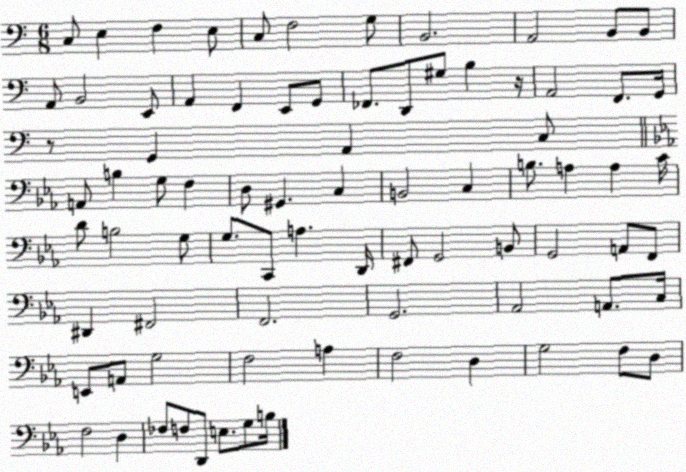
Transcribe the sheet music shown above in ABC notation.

X:1
T:
M:6/8
L:1/8
K:C clef=bass
C, E,2 F,2 E, | C, F,4 G, | B,,6 | A,,4 B,, B,, |
A,, B,,4 E,, | A,,2 F,,2 E,, G,, | _F,,3/2 D,, ^G, B,2 z/2 | A,,4 F,,3/2 G,,/2 |
z G,,2 A,,2 C, ||
K:Eb clef=bass
=A,, =B,2 G, F,2 | D, ^G,,3 C,2 | =B,,4 C,2 | =B,3/2 =A,2 =A,2 C/2 |
D =B,4 G, | G,3/2 C,, =A,3 D,,/2 | ^F,, G,,4 =B,, | G,,4 =A,, F,, |
^D,,2 ^F,,4 | F,,6 | G,,6 | A,,4 =A,,3/2 C,/2 |
=E,, =A,, G,4 | F,4 =A,2 | F,4 D,2 | G,4 F, D, |
F,4 D,2 | _F, =F, D,, =E,3/2 G, =B,/2 |]